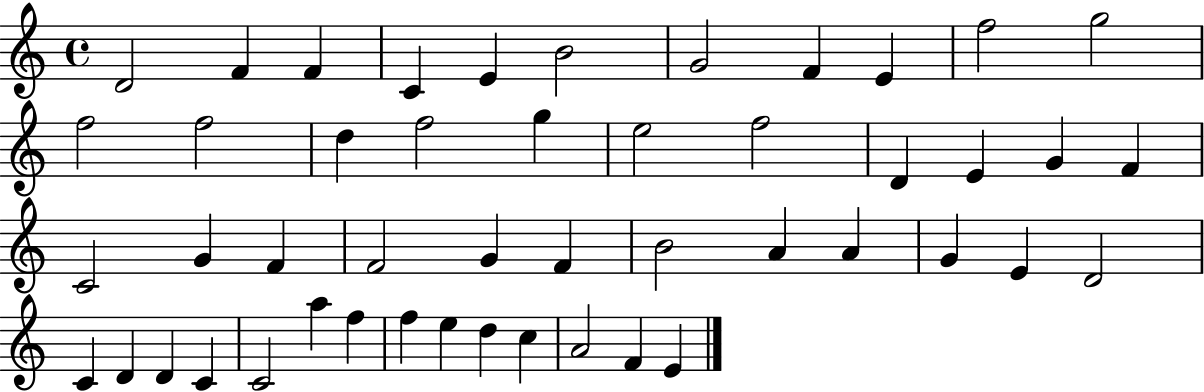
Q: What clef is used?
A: treble